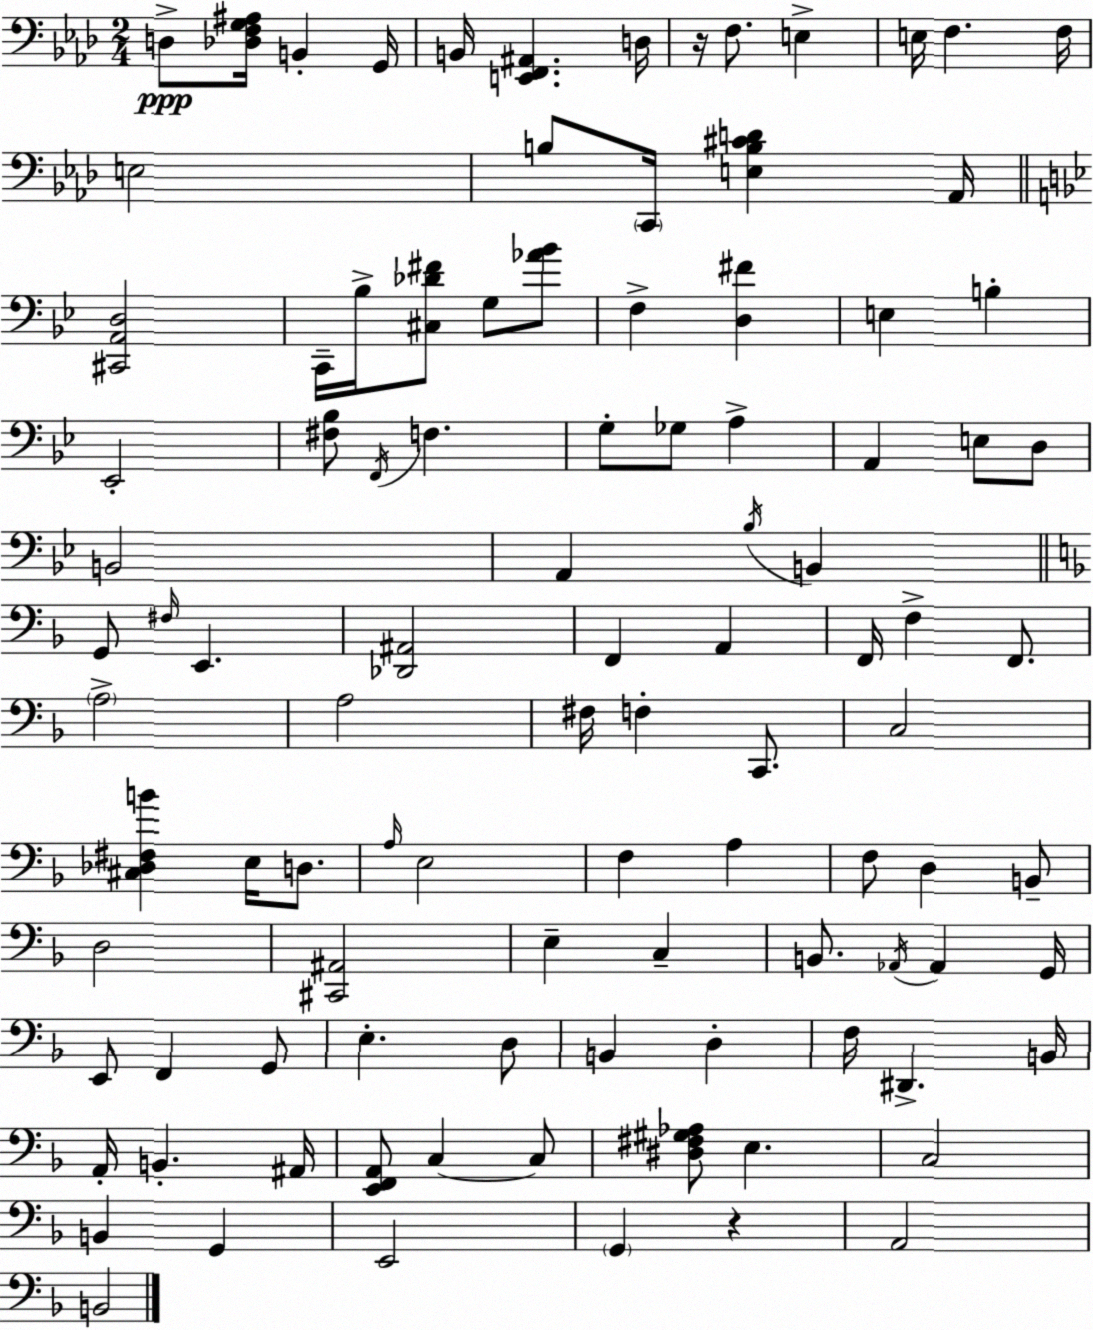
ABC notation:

X:1
T:
M:2/4
L:1/8
K:Ab clef=bass
!ppp!!accent!=D, [_D,F,G,^A,]/2 .=B,,2 G,,/2 | =B,,/2 [=E,,F,,^A,,]3 =D,/2 | z/2 F,3/2 !accent!=E,2 | =E,/2 F,3 F,/2 |
=E,4 | =B, C,,/2 [=E,=B,^C=D]2 A,,/2 ||
K:Bb clef=bass
[^C,,A,,D,]4 | !tenuto!C,,/2 !accent!B,/2 [^C,_D^F] G, [_AB] | !accent!F,2 [D,^F]2 | =E,2 .=B,2 |
.E,,4 | [^F,B,] {/=F,,/2} =F,3 | .G, _G, !accent!A,2 | A,,2 =E, D, |
=B,,4 | A,,2 {/B,/2} =B,,2 ||
K:F clef=bass
G,, {^F,/2} E,,3 | [_D,,^A,,]4 | F,,2 A,,2 | F,,/2 !accent!F,2 F,,3/2 |
!accent!A,4 | A,4 | ^F,/2 .=F,2 C,,3/2 | C,4 |
[^C,_D,^F,=B]2 E,/2 =D,3/2 | {A,/2} E,4 | F,2 A,2 | F, D,2 !tenuto!=B,, |
D,4 | [^C,,^A,,]4 | !tenuto!E,2 !tenuto!C,2 | =B,,3/2 {/_A,,/2} _A,,2 G,,/2 |
E,, F,,2 G,, | .E,3 D, | =B,,2 .D,2 | F,/2 !accent!^D,,3 =B,,/2 |
.A,,/2 .=B,,3 ^A,,/2 | [E,,F,,A,,] C,2- C, | [^D,^F,^G,_A,] E,3 | C,4 |
=B,,2 G,,2 | E,,4 | G,,2 z2 | A,,4 |
=B,,4 |]